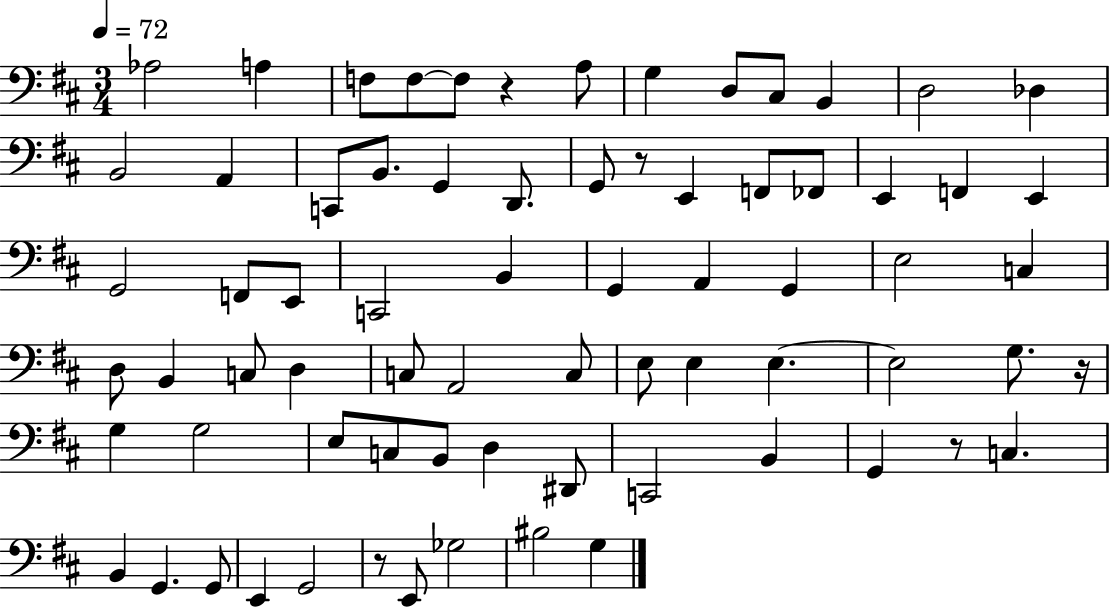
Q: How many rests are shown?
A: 5